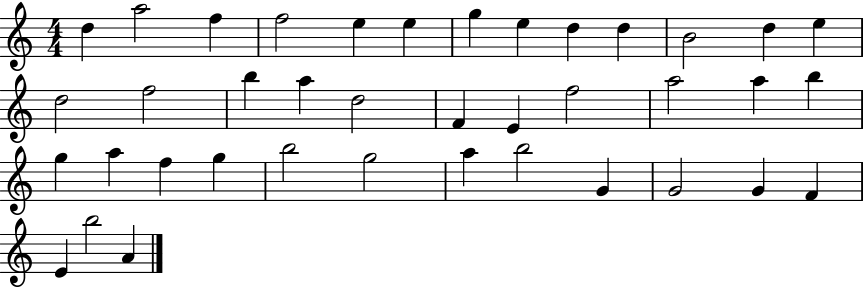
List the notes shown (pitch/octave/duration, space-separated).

D5/q A5/h F5/q F5/h E5/q E5/q G5/q E5/q D5/q D5/q B4/h D5/q E5/q D5/h F5/h B5/q A5/q D5/h F4/q E4/q F5/h A5/h A5/q B5/q G5/q A5/q F5/q G5/q B5/h G5/h A5/q B5/h G4/q G4/h G4/q F4/q E4/q B5/h A4/q